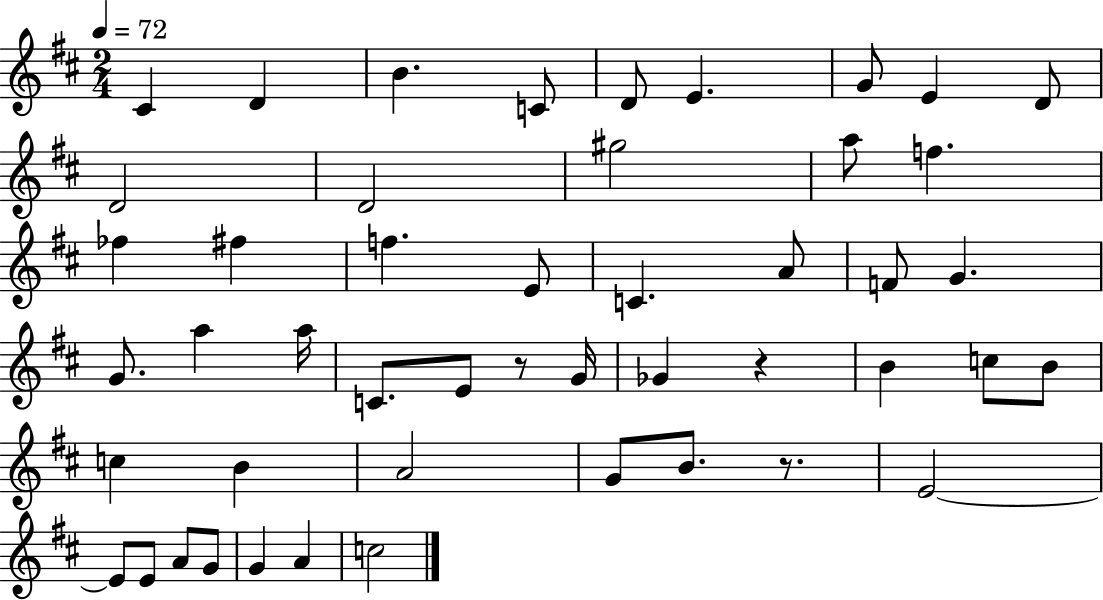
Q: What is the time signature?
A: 2/4